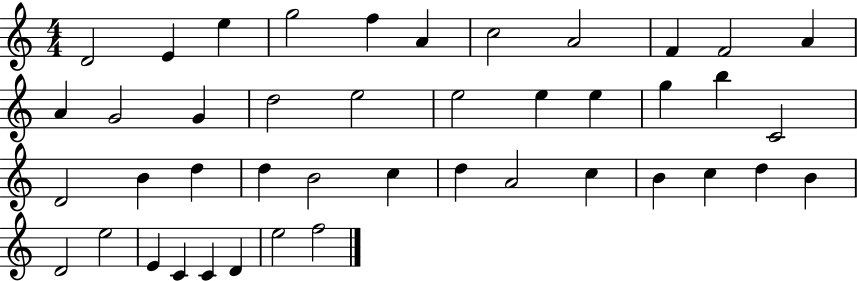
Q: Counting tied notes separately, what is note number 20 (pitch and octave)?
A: G5